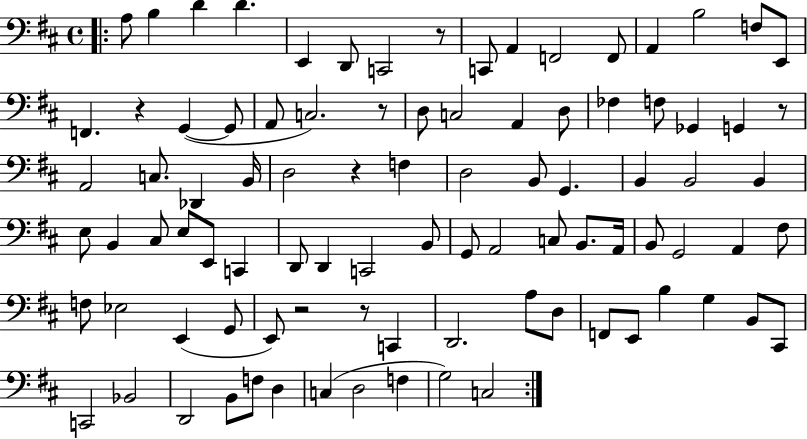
A3/e B3/q D4/q D4/q. E2/q D2/e C2/h R/e C2/e A2/q F2/h F2/e A2/q B3/h F3/e E2/e F2/q. R/q G2/q G2/e A2/e C3/h. R/e D3/e C3/h A2/q D3/e Fb3/q F3/e Gb2/q G2/q R/e A2/h C3/e. Db2/q B2/s D3/h R/q F3/q D3/h B2/e G2/q. B2/q B2/h B2/q E3/e B2/q C#3/e E3/e E2/e C2/q D2/e D2/q C2/h B2/e G2/e A2/h C3/e B2/e. A2/s B2/e G2/h A2/q F#3/e F3/e Eb3/h E2/q G2/e E2/e R/h R/e C2/q D2/h. A3/e D3/e F2/e E2/e B3/q G3/q B2/e C#2/e C2/h Bb2/h D2/h B2/e F3/e D3/q C3/q D3/h F3/q G3/h C3/h